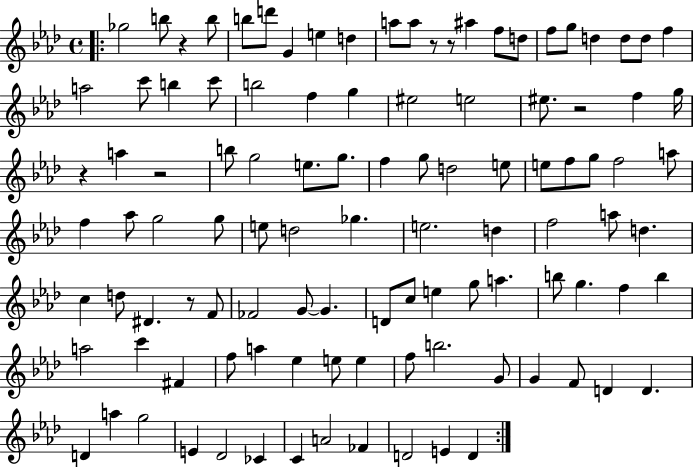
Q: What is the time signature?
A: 4/4